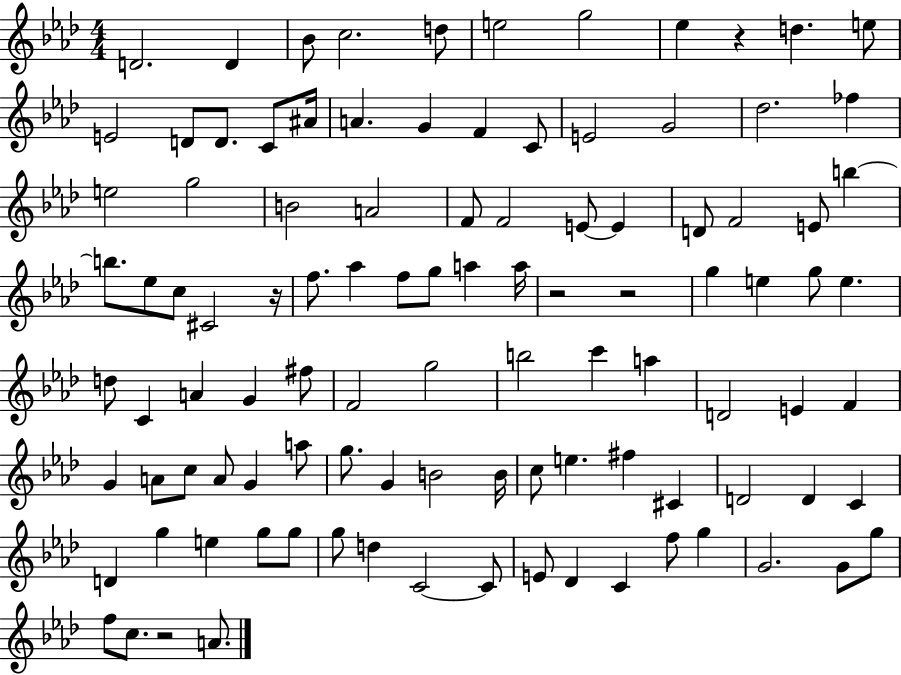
X:1
T:
M:4/4
L:1/8
K:Ab
=D6 =D2 | B c6 =d | =e4 g4 | e2 z2 =d3 =e |
=E4 =D =D3/2 C ^A/2 | =A3 G2 F2 C | =E4 G4 | d6 _f2 |
=e4 g4 | =B4 =A4 | F F4 =E- =E2 | =D F4 =E =b2- |
=b3/2 e c ^C4 z/2 | f3/2 a2 f g =a2 =a/2 | z4 z4 | g2 =e2 g =e3 |
=d C2 =A2 G2 ^f | F4 g4 | =b4 c'2 =a2 | =D4 =E2 F2 |
G2 =A c =A G2 =a | g3/2 G2 =B4 =B/2 | c =e3 ^f2 ^C2 | =D4 =D2 C2 |
=D2 g2 =e2 g g | g =d2 C4- C | =E D2 C2 f g2 | G6 G g |
f c3/2 z4 =A3/2 |]